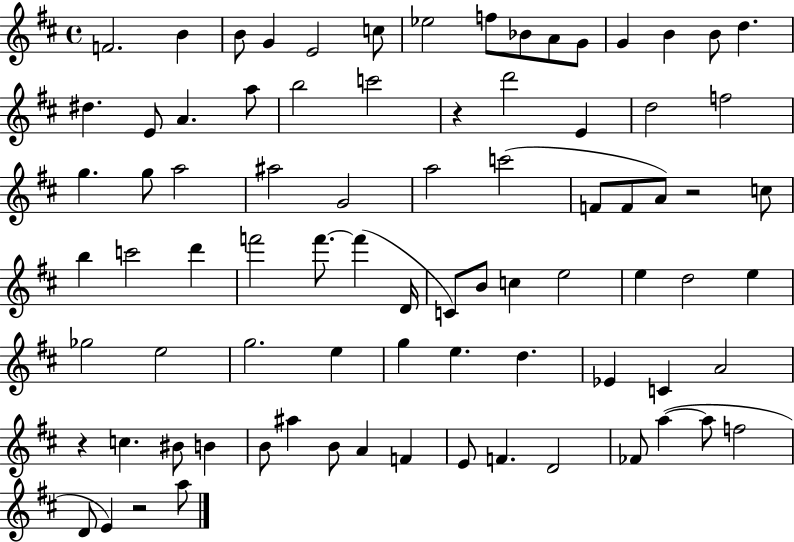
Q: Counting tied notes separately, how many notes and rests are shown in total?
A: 82